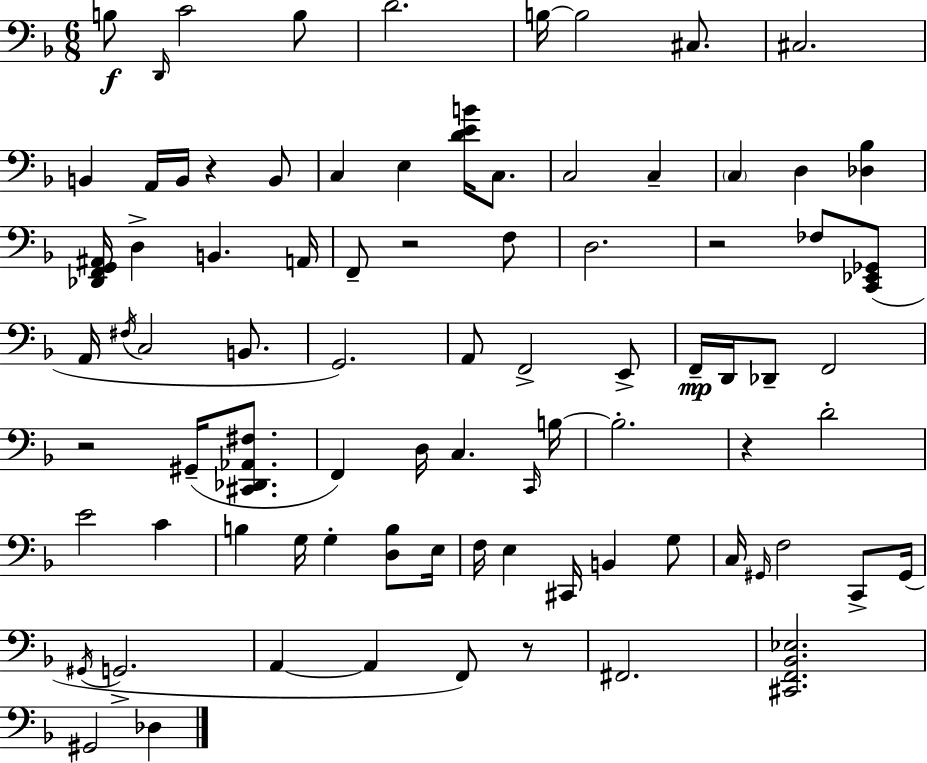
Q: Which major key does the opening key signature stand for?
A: F major